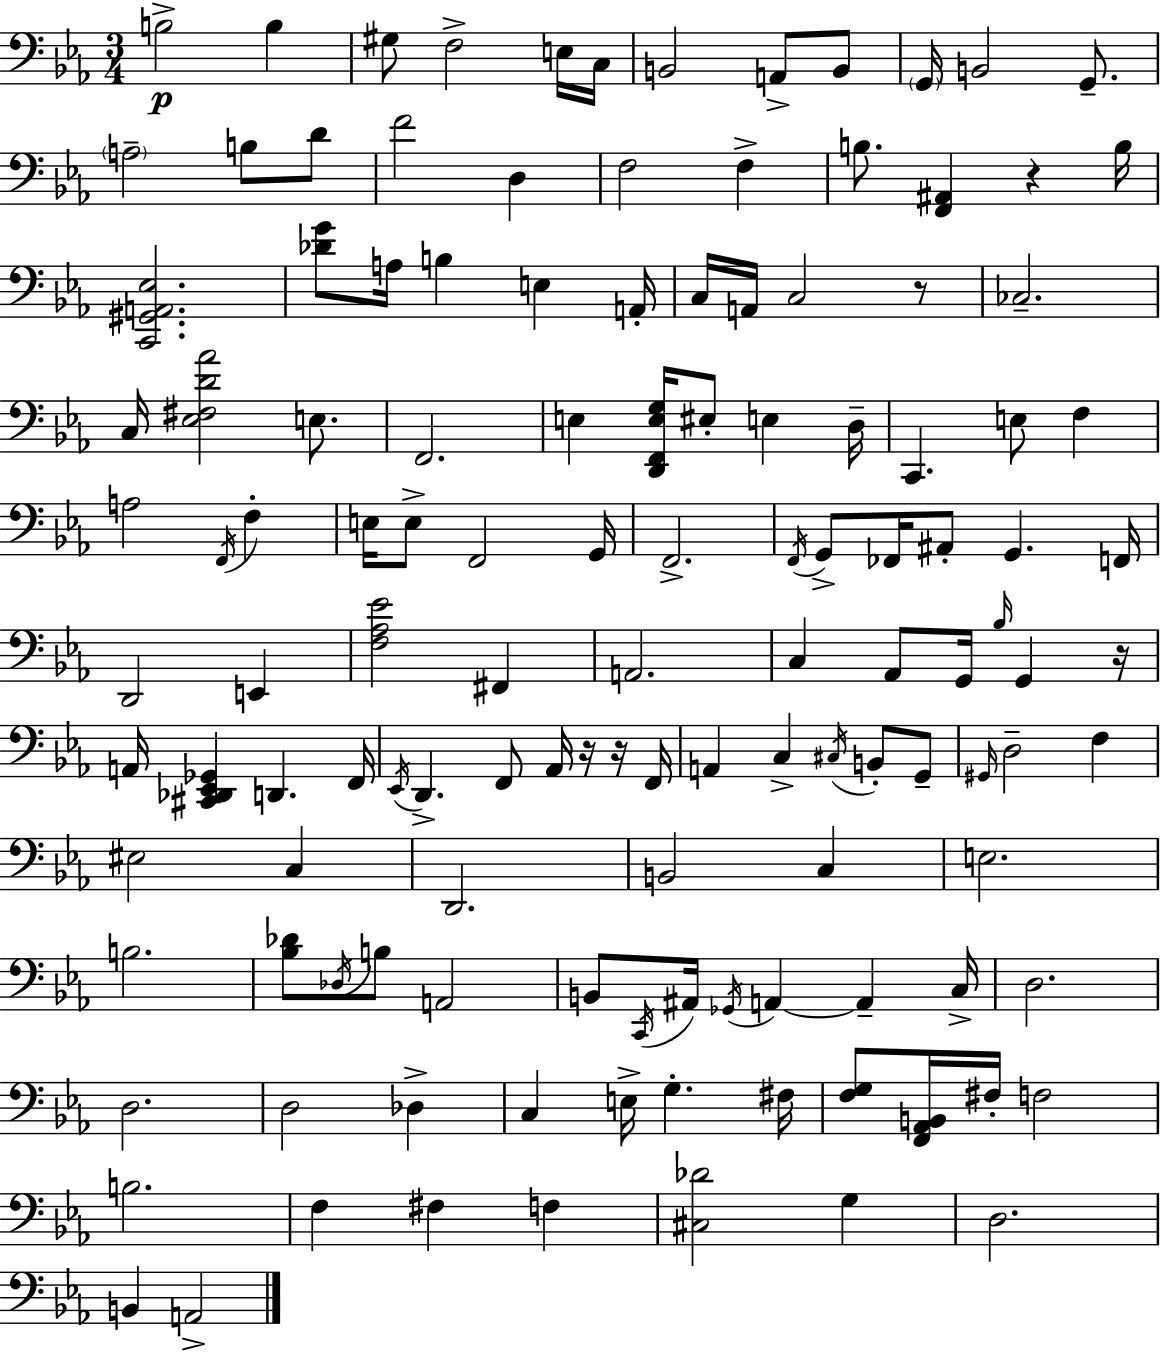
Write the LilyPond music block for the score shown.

{
  \clef bass
  \numericTimeSignature
  \time 3/4
  \key ees \major
  b2->\p b4 | gis8 f2-> e16 c16 | b,2 a,8-> b,8 | \parenthesize g,16 b,2 g,8.-- | \break \parenthesize a2-- b8 d'8 | f'2 d4 | f2 f4-> | b8. <f, ais,>4 r4 b16 | \break <c, gis, a, ees>2. | <des' g'>8 a16 b4 e4 a,16-. | c16 a,16 c2 r8 | ces2.-- | \break c16 <ees fis d' aes'>2 e8. | f,2. | e4 <d, f, e g>16 eis8-. e4 d16-- | c,4. e8 f4 | \break a2 \acciaccatura { f,16 } f4-. | e16 e8-> f,2 g,16 | f,2.-> | \acciaccatura { f,16 } g,8-> fes,16 ais,8-. g,4. f,16 | \break d,2 e,4 | <f aes ees'>2 fis,4 | a,2. | c4 aes,8 g,16 \grace { bes16 } g,4 r16 | \break a,16 <cis, des, ees, ges,>4 d,4. f,16 | \acciaccatura { ees,16 } d,4.-> f,8 aes,16 r16 r16 f,16 | a,4 c4-> \acciaccatura { cis16 } b,8-. g,8-- | \grace { gis,16 } d2-- f4 | \break eis2 c4 | d,2. | b,2 c4 | e2. | \break b2. | <bes des'>8 \acciaccatura { des16 } b8 a,2 | b,8 \acciaccatura { c,16 } ais,16 \acciaccatura { ges,16 } a,4~ a,4-- c16-> | d2. | \break d2. | d2 des4-> | c4 e16-> g4.-. fis16 | <f g>8 <f, aes, b,>16 fis16-. f2 | \break b2. | f4 fis4 f4 | <cis des'>2 g4 | d2. | \break b,4 a,2-> | \bar "|."
}